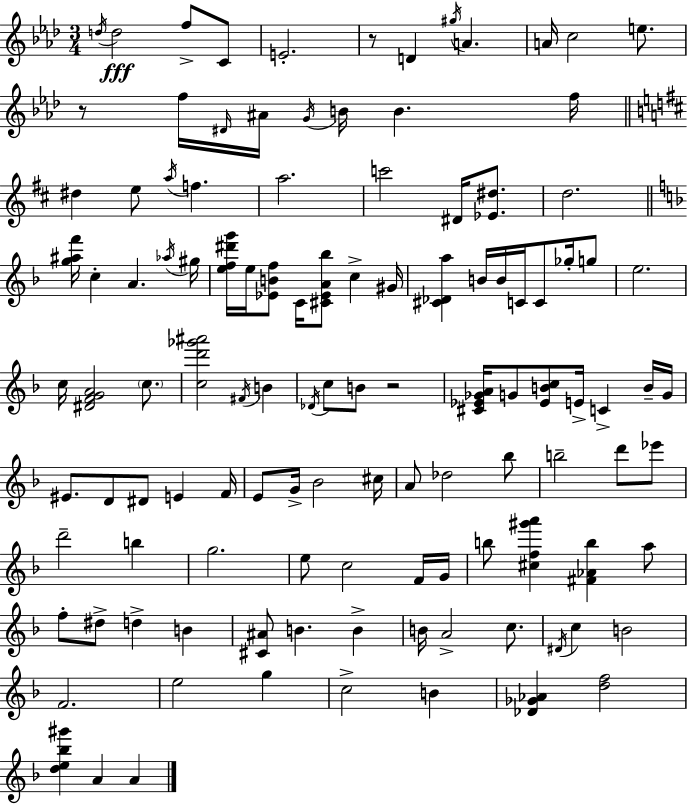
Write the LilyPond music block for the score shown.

{
  \clef treble
  \numericTimeSignature
  \time 3/4
  \key f \minor
  \acciaccatura { d''16 }\fff d''2 f''8-> c'8 | e'2.-. | r8 d'4 \acciaccatura { gis''16 } a'4. | a'16 c''2 e''8. | \break r8 f''16 \grace { dis'16 } ais'16 \acciaccatura { g'16 } b'16 b'4. f''16 | \bar "||" \break \key d \major dis''4 e''8 \acciaccatura { a''16 } f''4. | a''2. | c'''2 dis'16 <ees' dis''>8. | d''2. | \break \bar "||" \break \key f \major <g'' ais'' f'''>16 c''4-. a'4. \acciaccatura { aes''16 } gis''16 | <e'' f'' dis''' g'''>16 e''16 <ees' b' f''>8 c'16 <cis' ees' a' bes''>8 c''4-> gis'16 | <cis' des' a''>4 b'16 b'16 c'16 c'8 ges''16-. g''8 | e''2. | \break c''16 <dis' f' g' a'>2 \parenthesize c''8. | <c'' d''' ges''' ais'''>2 \acciaccatura { fis'16 } b'4 | \acciaccatura { des'16 } c''8 b'8 r2 | <cis' ees' ges' a'>16 g'8 <ees' b' c''>8 e'16-> c'4-> b'16-- g'16 | \break eis'8. d'8 dis'8 e'4 f'16 | e'8 g'16-> bes'2 cis''16 | a'8 des''2 bes''8 | b''2-- d'''8 ees'''8 | \break d'''2-- b''4 | g''2. | e''8 c''2 f'16 g'16 | b''8 <cis'' f'' gis''' a'''>4 <fis' aes' b''>4 a''8 | \break f''8-. dis''8-> d''4-> b'4 | <cis' ais'>8 b'4. b'4-> | b'16 a'2-> c''8. | \acciaccatura { dis'16 } c''4 b'2 | \break f'2. | e''2 g''4 | c''2-> b'4 | <des' ges' aes'>4 <d'' f''>2 | \break <d'' e'' bes'' gis'''>4 a'4 a'4 | \bar "|."
}